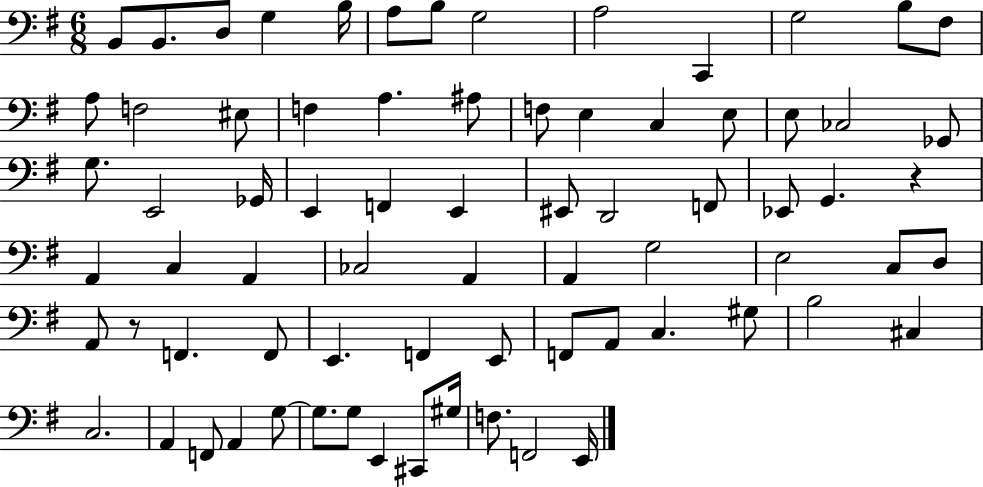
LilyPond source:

{
  \clef bass
  \numericTimeSignature
  \time 6/8
  \key g \major
  b,8 b,8. d8 g4 b16 | a8 b8 g2 | a2 c,4 | g2 b8 fis8 | \break a8 f2 eis8 | f4 a4. ais8 | f8 e4 c4 e8 | e8 ces2 ges,8 | \break g8. e,2 ges,16 | e,4 f,4 e,4 | eis,8 d,2 f,8 | ees,8 g,4. r4 | \break a,4 c4 a,4 | ces2 a,4 | a,4 g2 | e2 c8 d8 | \break a,8 r8 f,4. f,8 | e,4. f,4 e,8 | f,8 a,8 c4. gis8 | b2 cis4 | \break c2. | a,4 f,8 a,4 g8~ | g8. g8 e,4 cis,8 gis16 | f8. f,2 e,16 | \break \bar "|."
}